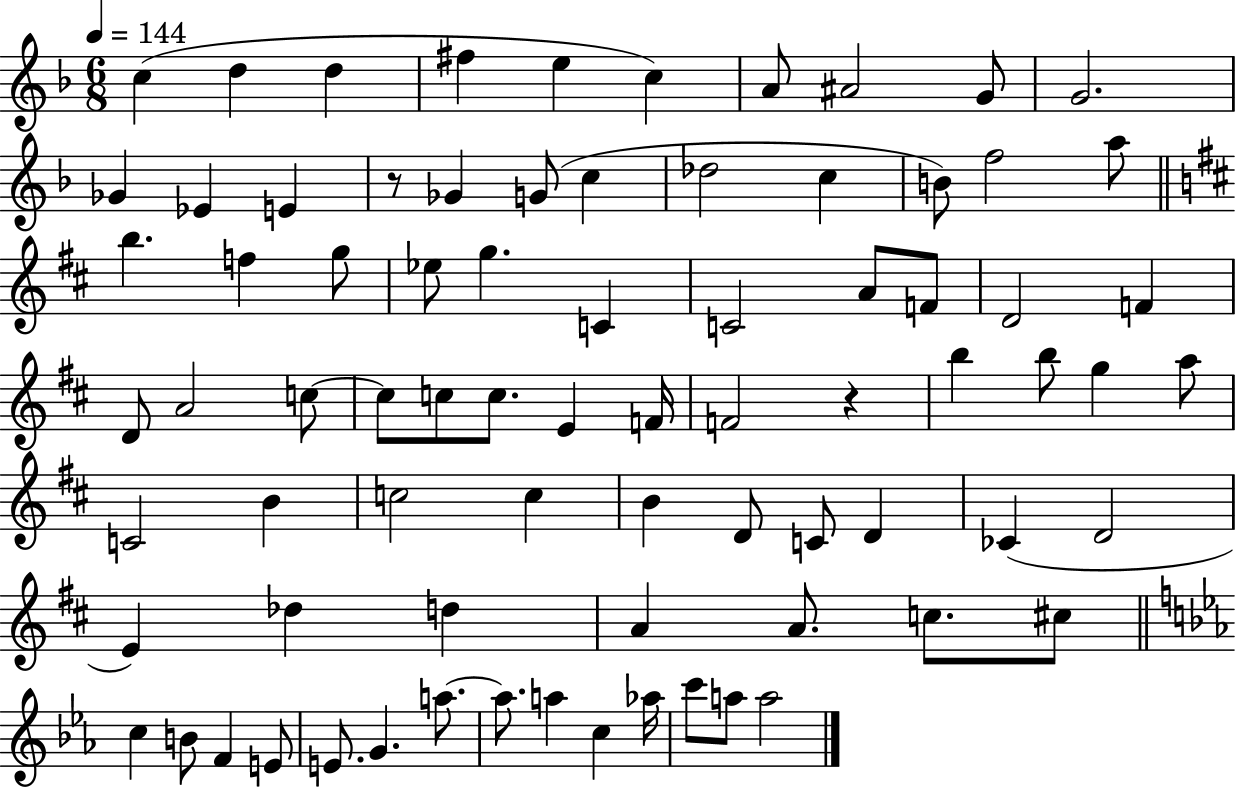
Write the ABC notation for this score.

X:1
T:
M:6/8
L:1/8
Q:1/4=144
K:F
(c2 d2 d2 | ^f2 e2 c2) | A ^A4 G | G6 |
_G2 _E2 =E2 | z _G2 (=G c2 | _d4 c2 | =B) f4 a ||
K:D
b3 =f2 g | _e g3 =C2 | =C4 A =F | D4 =F2 |
D A4 =c- | =c =c =c3/2 E2 =F/2 | =F4 z2 | b2 b g2 a |
=C4 B2 | =c4 =c2 | B2 D =C D2 | (_C2 D4 |
E2) _d2 =d2 | A2 A3/2 =c3/2 ^c ||
K:Eb
c2 =B F2 =E | =E3/2 G3 =a3/2- | =a3/2 =a2 c2 _a/2 | c' =a =a4 |]